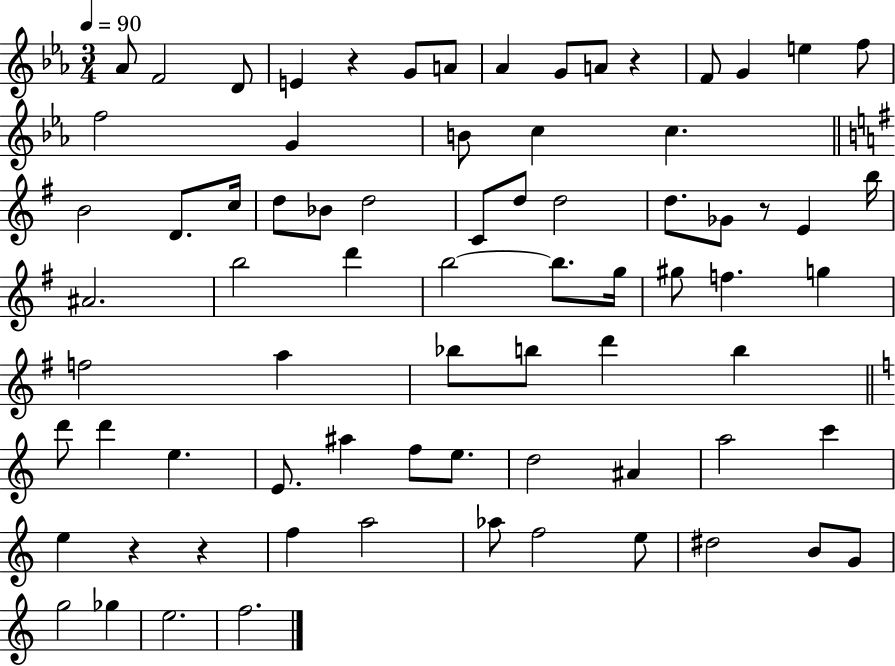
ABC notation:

X:1
T:
M:3/4
L:1/8
Q:1/4=90
K:Eb
A F4 D | =E2 z2 G =A | A2 G =A z2 | F G2 =e2 f |
f4 G2 | =B c2 c3 ||
K:Em
B4 D3/2 c/2 | d _B d4 | C d d4 | d3/2 _G z E2 b/2 |
^A6 | b4 d'2 | b4- b3/2 g/2 | ^g =f3 =g2 |
=f4 a2 | _b =b d'2 =b2 ||
K:Am
d' d'2 e3 | E3/2 ^a2 f e3/2 | d4 ^A2 | a4 c'2 |
e2 z2 z2 | f2 a4 | _a f4 e | ^d4 B G |
g4 _g2 | e6 | f6 |]